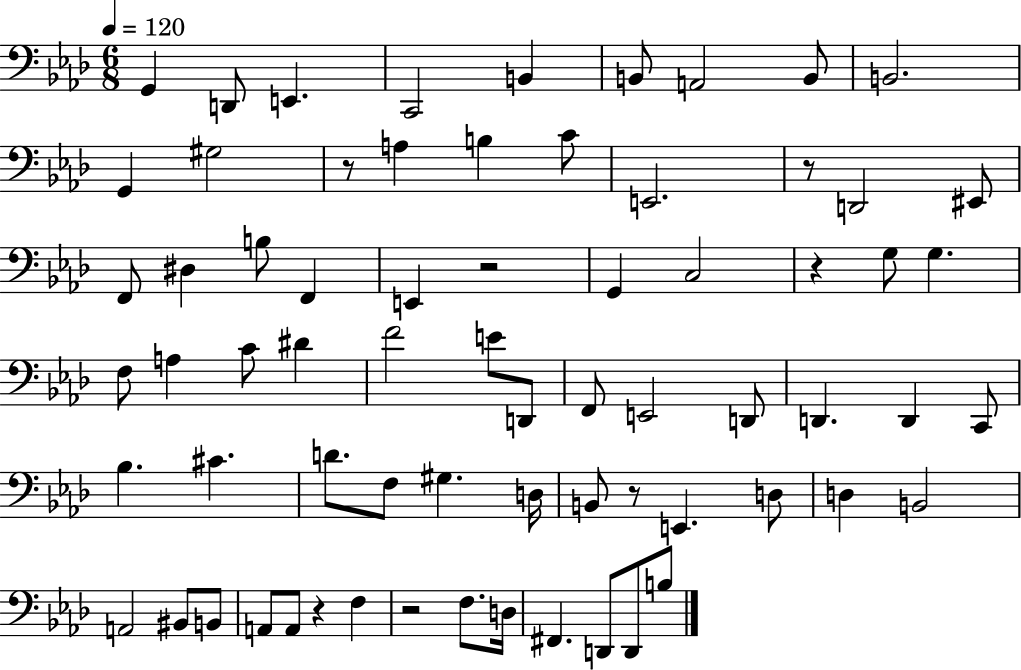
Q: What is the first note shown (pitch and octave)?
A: G2